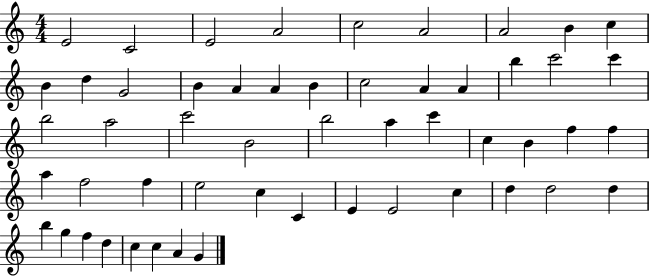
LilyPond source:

{
  \clef treble
  \numericTimeSignature
  \time 4/4
  \key c \major
  e'2 c'2 | e'2 a'2 | c''2 a'2 | a'2 b'4 c''4 | \break b'4 d''4 g'2 | b'4 a'4 a'4 b'4 | c''2 a'4 a'4 | b''4 c'''2 c'''4 | \break b''2 a''2 | c'''2 b'2 | b''2 a''4 c'''4 | c''4 b'4 f''4 f''4 | \break a''4 f''2 f''4 | e''2 c''4 c'4 | e'4 e'2 c''4 | d''4 d''2 d''4 | \break b''4 g''4 f''4 d''4 | c''4 c''4 a'4 g'4 | \bar "|."
}